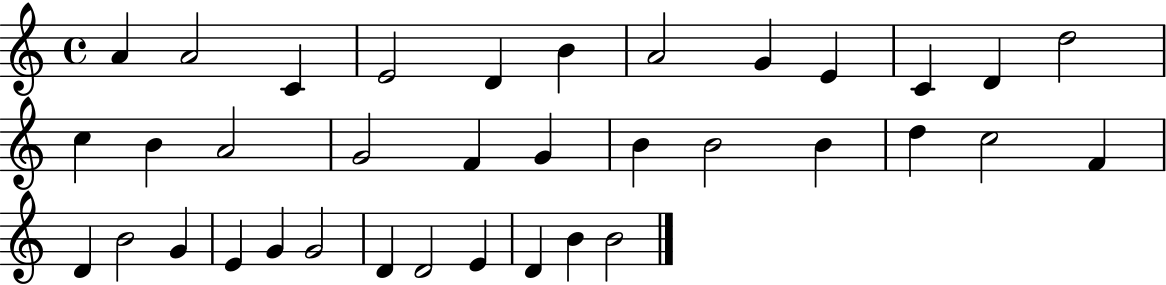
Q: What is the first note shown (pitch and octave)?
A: A4